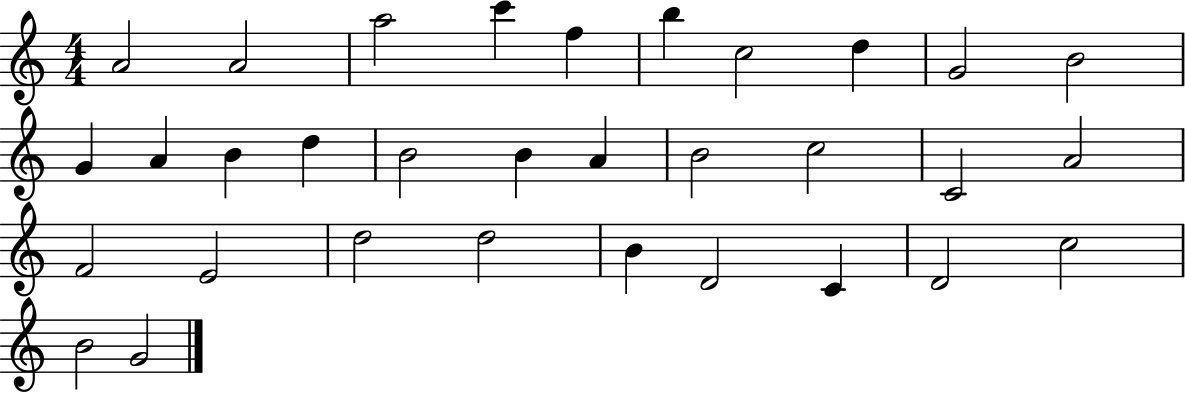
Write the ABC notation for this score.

X:1
T:
M:4/4
L:1/8
K:C
A4 A4 | a4 c'2 f2 | b2 c4 d2 | G4 B4 |
G2 A2 B2 d2 | B4 B2 A2 | B4 c4 | C4 A4 |
F4 E4 | d4 d4 | B2 D4 C2 | D4 c4 |
B4 G4 |]